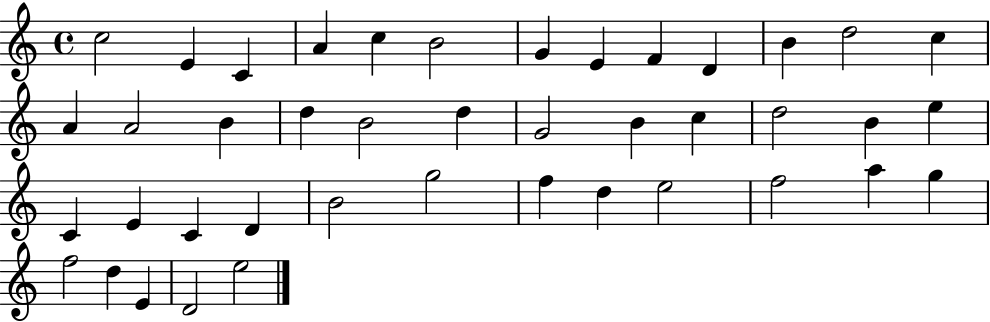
C5/h E4/q C4/q A4/q C5/q B4/h G4/q E4/q F4/q D4/q B4/q D5/h C5/q A4/q A4/h B4/q D5/q B4/h D5/q G4/h B4/q C5/q D5/h B4/q E5/q C4/q E4/q C4/q D4/q B4/h G5/h F5/q D5/q E5/h F5/h A5/q G5/q F5/h D5/q E4/q D4/h E5/h